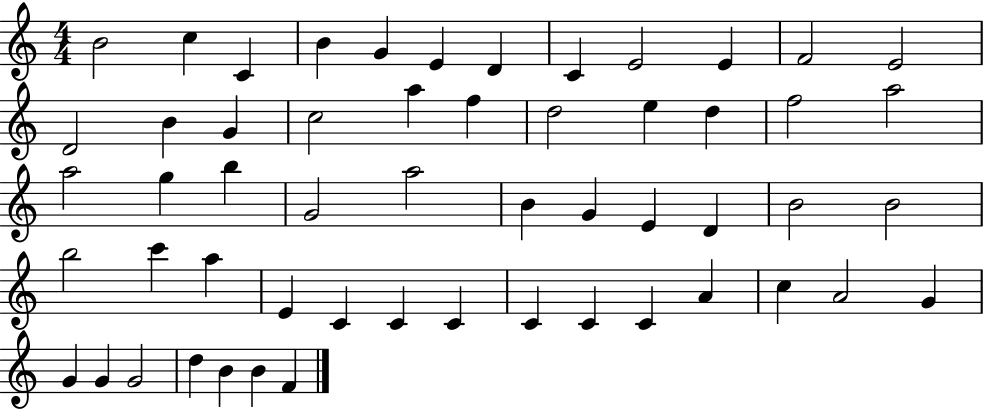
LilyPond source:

{
  \clef treble
  \numericTimeSignature
  \time 4/4
  \key c \major
  b'2 c''4 c'4 | b'4 g'4 e'4 d'4 | c'4 e'2 e'4 | f'2 e'2 | \break d'2 b'4 g'4 | c''2 a''4 f''4 | d''2 e''4 d''4 | f''2 a''2 | \break a''2 g''4 b''4 | g'2 a''2 | b'4 g'4 e'4 d'4 | b'2 b'2 | \break b''2 c'''4 a''4 | e'4 c'4 c'4 c'4 | c'4 c'4 c'4 a'4 | c''4 a'2 g'4 | \break g'4 g'4 g'2 | d''4 b'4 b'4 f'4 | \bar "|."
}